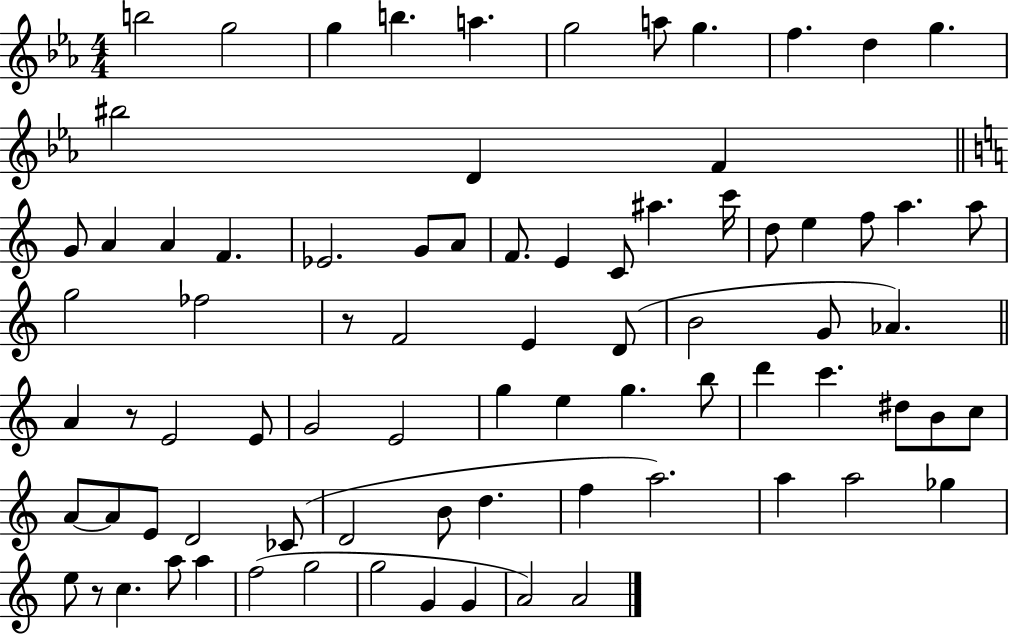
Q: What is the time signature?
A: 4/4